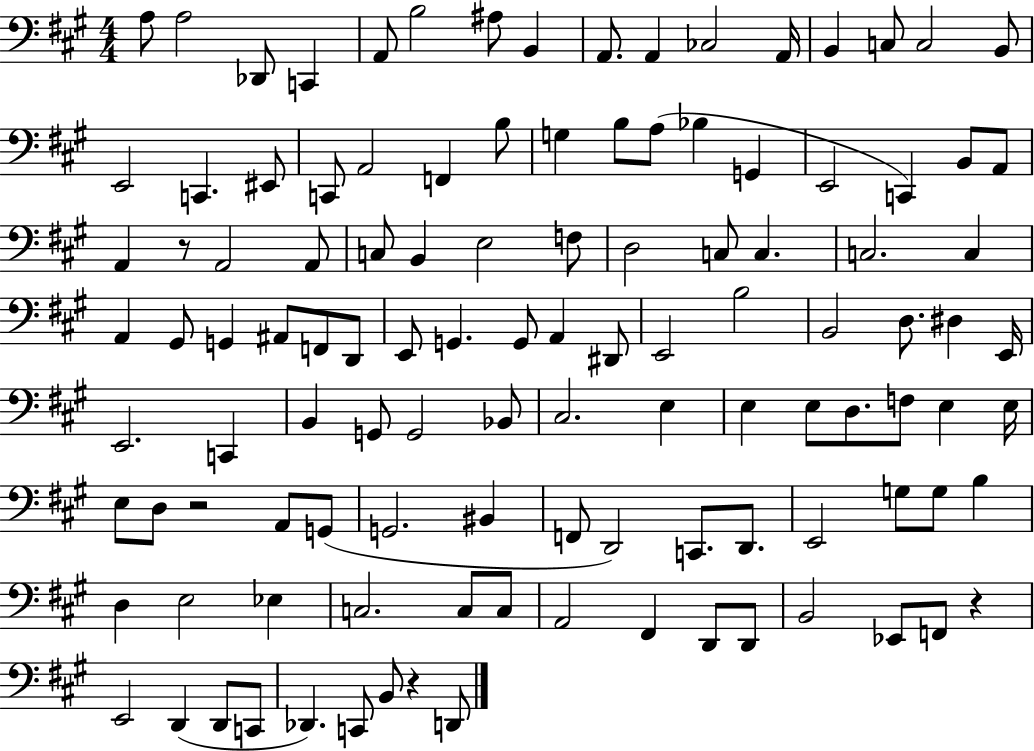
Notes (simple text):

A3/e A3/h Db2/e C2/q A2/e B3/h A#3/e B2/q A2/e. A2/q Cb3/h A2/s B2/q C3/e C3/h B2/e E2/h C2/q. E#2/e C2/e A2/h F2/q B3/e G3/q B3/e A3/e Bb3/q G2/q E2/h C2/q B2/e A2/e A2/q R/e A2/h A2/e C3/e B2/q E3/h F3/e D3/h C3/e C3/q. C3/h. C3/q A2/q G#2/e G2/q A#2/e F2/e D2/e E2/e G2/q. G2/e A2/q D#2/e E2/h B3/h B2/h D3/e. D#3/q E2/s E2/h. C2/q B2/q G2/e G2/h Bb2/e C#3/h. E3/q E3/q E3/e D3/e. F3/e E3/q E3/s E3/e D3/e R/h A2/e G2/e G2/h. B#2/q F2/e D2/h C2/e. D2/e. E2/h G3/e G3/e B3/q D3/q E3/h Eb3/q C3/h. C3/e C3/e A2/h F#2/q D2/e D2/e B2/h Eb2/e F2/e R/q E2/h D2/q D2/e C2/e Db2/q. C2/e B2/e R/q D2/e